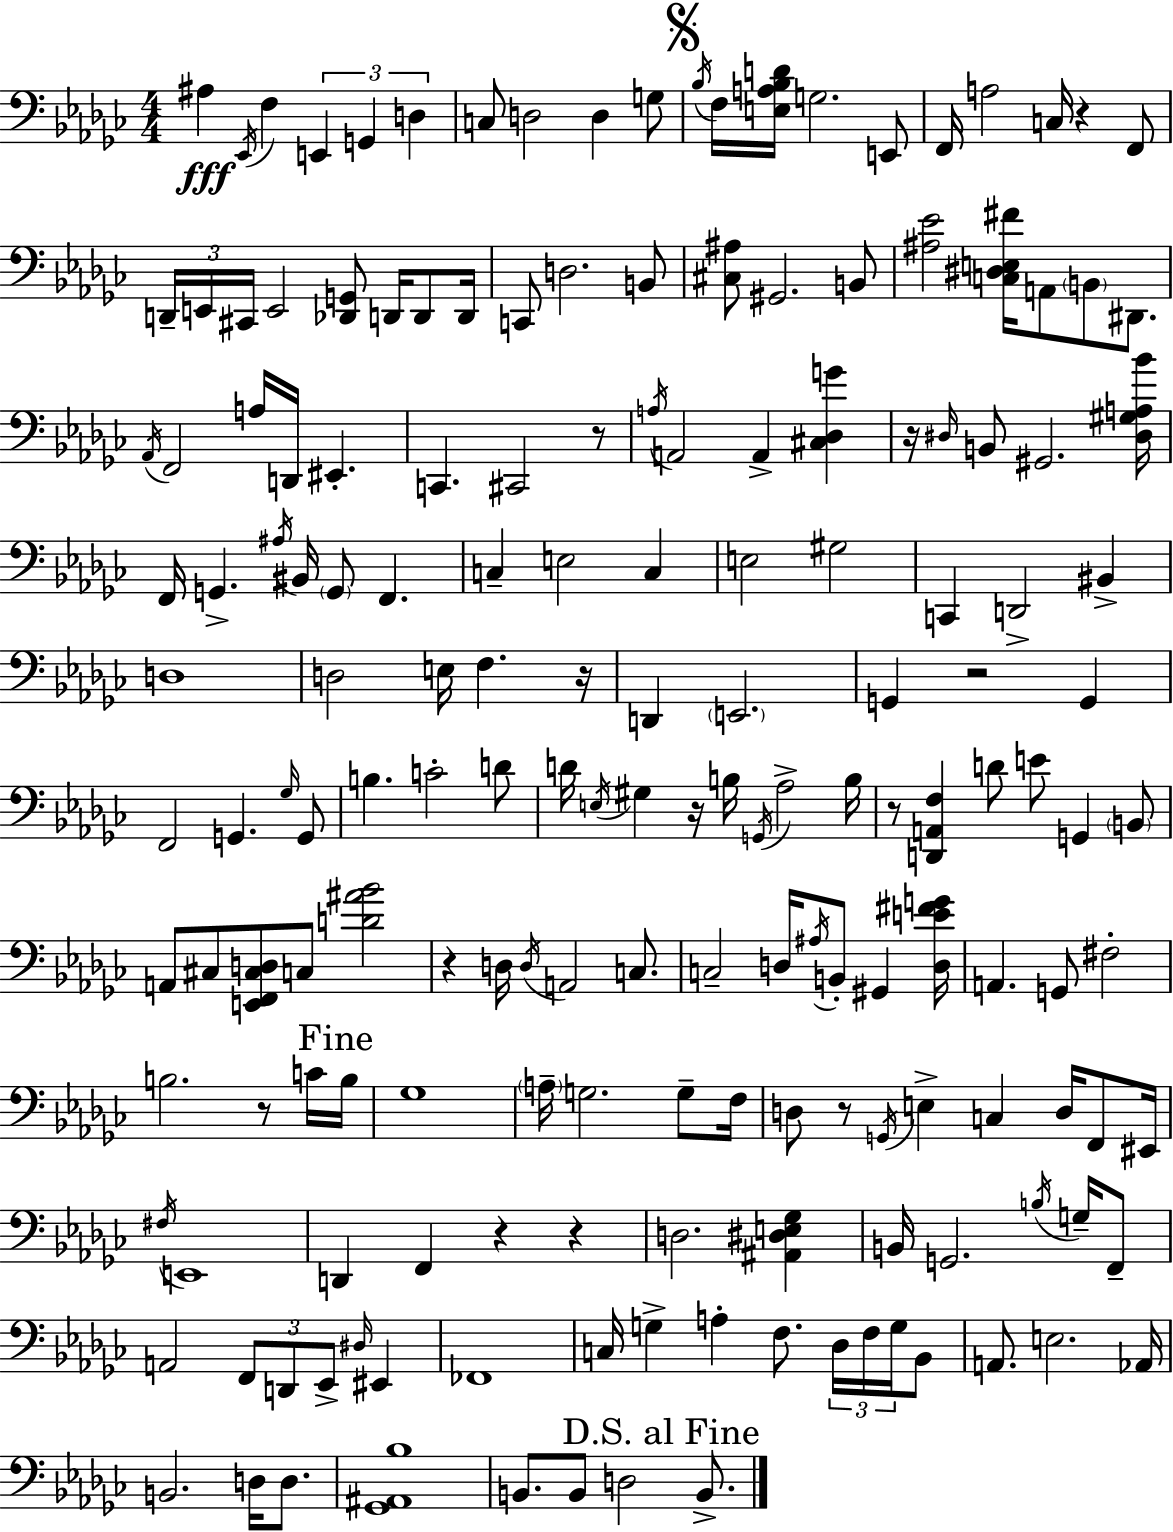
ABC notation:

X:1
T:
M:4/4
L:1/8
K:Ebm clef=bass
!fff!^A,2 {/E,,/2} F,2 (3=E,,2 =G,,2 =D,2 | =C, =D,4 =D,2 =G, !segno!| {/B,/2} F,/2 [=E,=A,B,=D]/2 =G,6 =E,, | F,,/2 =A,4 =C,/2 z2 F,, |
(3!tenuto!=D,,/2 =E,,/2 ^C,,/2 =E,,4 [_D,,=G,,] =D,,/2 =D,, =D,,/2 | =C,, =D,6 =B,, | [^C,^A,] ^G,,6 =B,, | [^A,E]4 [=C,^D,=E,^F]/2 =A,, =B,, ^D,,3/2 |
{/A,,/2} F,,4 =A,/2 =D,,/2 .^E,,3 | =C,,3 ^C,,4 z | {/=A,/2} =A,,4 !accent!=A,,2 [^C,D,=G]2 | z/2 {^D,/2} =B,, ^G,,6 [^D,^G,=A,_B]/2 |
F,,/2 !accent!=G,,3 {/^A,/2} ^B,,/2 =G,, F,,3 | !tenuto!=C,2 =E,4 =C,2 | =E,4 ^G,4 | =C,,2 !accent!=D,,4 !accent!^B,,2 |
=D,8 | =D,4 =E,/2 F,3 z/2 | =D,,2 =E,,6 | =G,,2 z4 =G,,2 |
F,,4 =G,,3 {_G,/2} =G,, | =B,3 .=C4 =D | =D/2 {/=E,/2} ^G,2 z/2 =B,/2 {/=G,,/2} !accent!A,4 =B,/2 | z [=D,,=A,,F,]2 =D =E =G,,2 =B,, |
=A,, ^C, [=E,,F,,^C,=D,] =C, [=D^AB]4 | z2 =D,/2 {/=D,/2} =A,,4 =C,3/2 | !tenuto!=C,4 =D,/2 {/^A,/2} .=B,, ^G,,2 [=D,=E^F=G]/2 | =A,,3 =G,, .^F,4 |
=B,6 z =C/2 =B,/2 "^Fine"| G,8 | !tenuto!=A,/2 =G,6 !tenuto!=G, F,/2 | =D, z {/=G,,/2} !accent!=E,2 =C,2 =D,/2 F,, ^E,,/2 |
{/^F,/2} =E,,8 | =D,,2 F,,2 z2 z2 | =D,6 [^A,,^D,=E,G,]2 | =B,,/2 =G,,6 {/=B,/2} !tenuto!=G,/2 !tenuto!F,, |
=A,,4 (3F,, =D,, !accent!E,, {^D,/2} ^E,,2 | _F,,8 | =C,/2 !accent!=G,2 .=A,2 F,3/2 (3D,/2 F,/2 =G,/2 B,, | =A,,3/2 =E,6 _A,,/2 |
=B,,6 =D,/2 =D,3/2 | [G,,^A,,B,]8 | =B,,3/2 =B,, =D,4 !accent!=B,,3/2 "^D.S. al Fine"|]